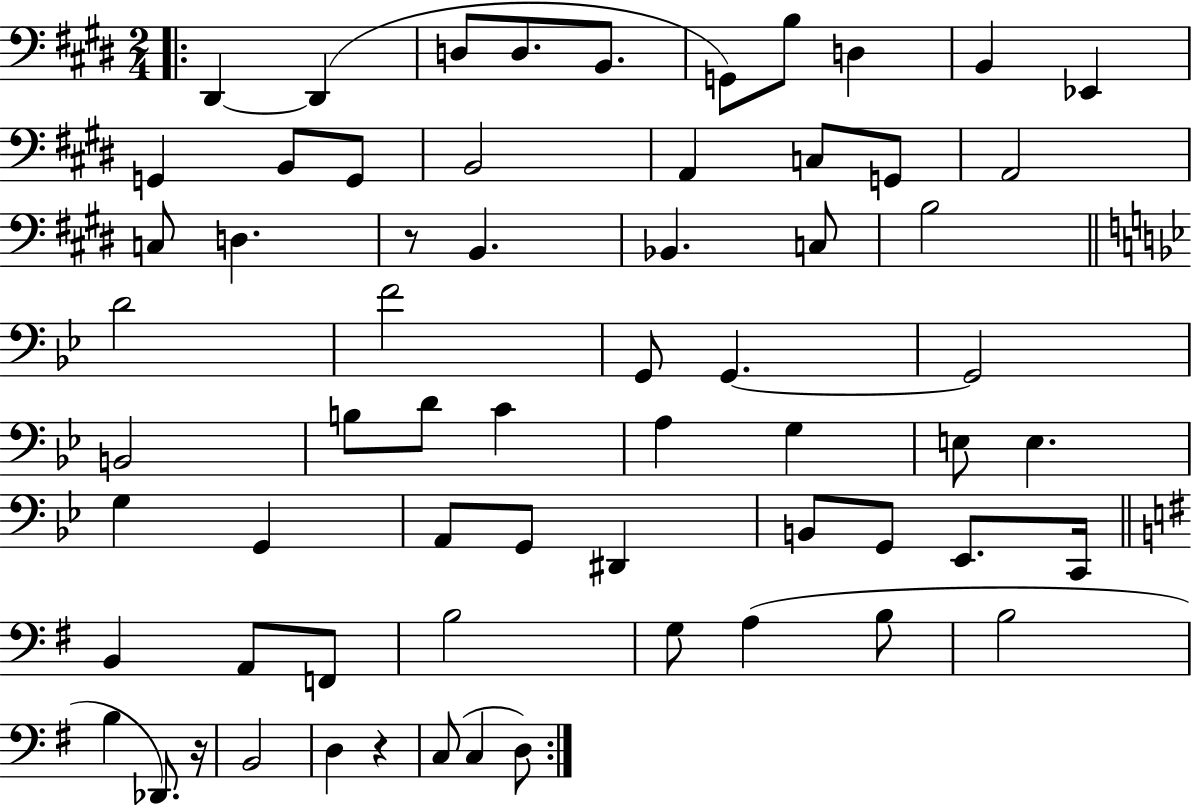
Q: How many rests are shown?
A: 3